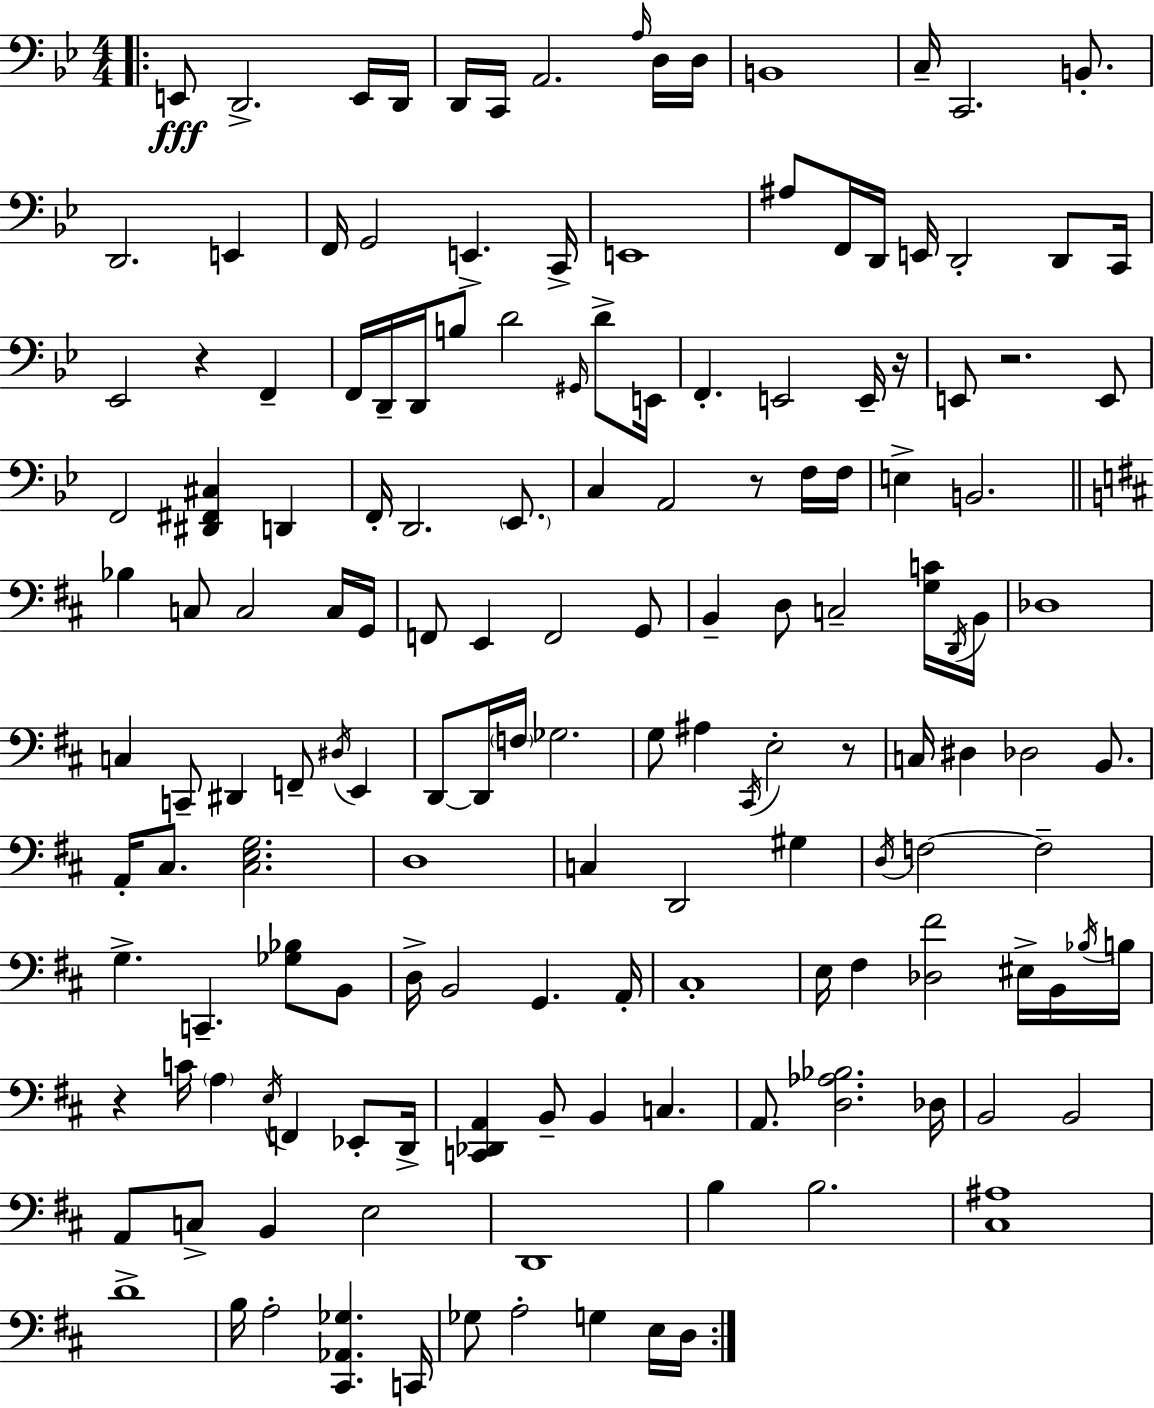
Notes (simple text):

E2/e D2/h. E2/s D2/s D2/s C2/s A2/h. {A3/s} D3/s D3/s B2/w C3/s C2/h. B2/e. D2/h. E2/q F2/s G2/h E2/q. C2/s E2/w A#3/e F2/s D2/s E2/s D2/h D2/e C2/s Eb2/h R/q F2/q F2/s D2/s D2/s B3/e D4/h {G#2/s} D4/e E2/s F2/q. E2/h E2/s R/s E2/e R/h. E2/e F2/h [D#2,F#2,C#3]/q D2/q F2/s D2/h. Eb2/e. C3/q A2/h R/e F3/s F3/s E3/q B2/h. Bb3/q C3/e C3/h C3/s G2/s F2/e E2/q F2/h G2/e B2/q D3/e C3/h [G3,C4]/s {D2/s} B2/s Db3/w C3/q C2/e D#2/q F2/e {D#3/s} E2/q D2/e D2/s F3/s Gb3/h. G3/e A#3/q {C#2/s} E3/h R/e C3/s D#3/q Db3/h B2/e. A2/s C#3/e. [C#3,E3,G3]/h. D3/w C3/q D2/h G#3/q {D3/s} F3/h F3/h G3/q. C2/q. [Gb3,Bb3]/e B2/e D3/s B2/h G2/q. A2/s C#3/w E3/s F#3/q [Db3,F#4]/h E#3/s B2/s {Bb3/s} B3/s R/q C4/s A3/q {E3/s} F2/q Eb2/e D2/s [C2,Db2,A2]/q B2/e B2/q C3/q. A2/e. [D3,Ab3,Bb3]/h. Db3/s B2/h B2/h A2/e C3/e B2/q E3/h D2/w B3/q B3/h. [C#3,A#3]/w D4/w B3/s A3/h [C#2,Ab2,Gb3]/q. C2/s Gb3/e A3/h G3/q E3/s D3/s